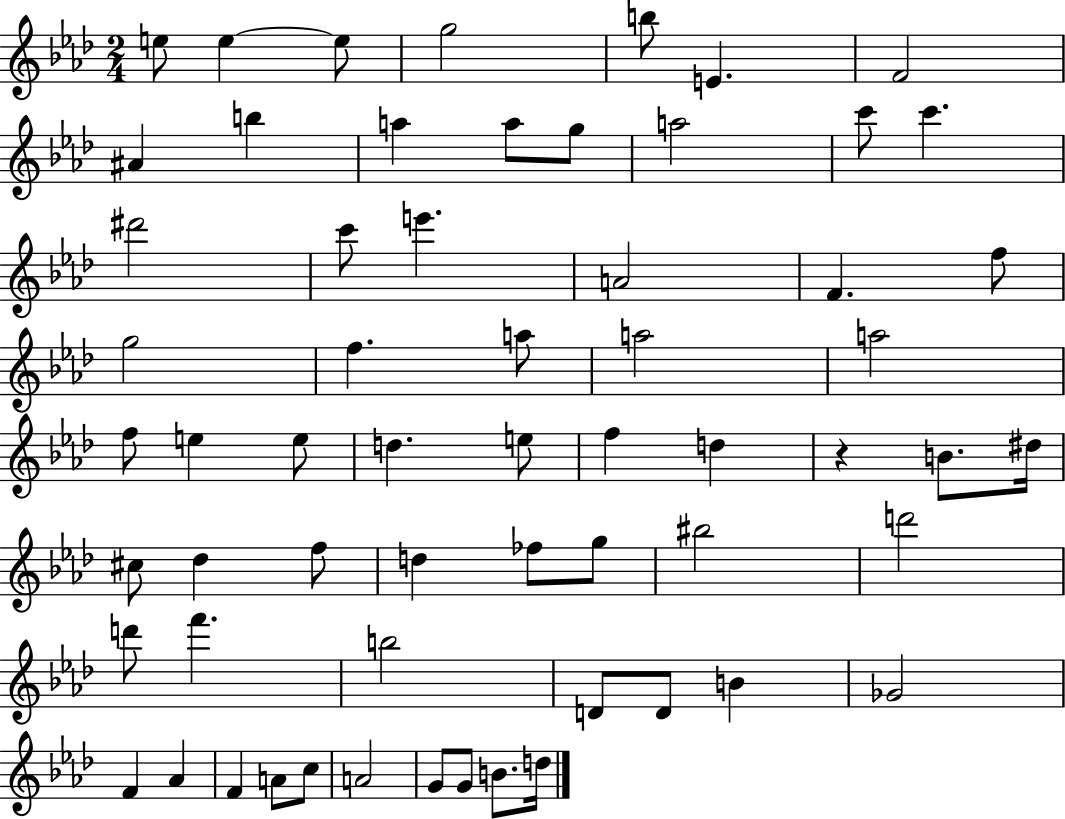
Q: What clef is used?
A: treble